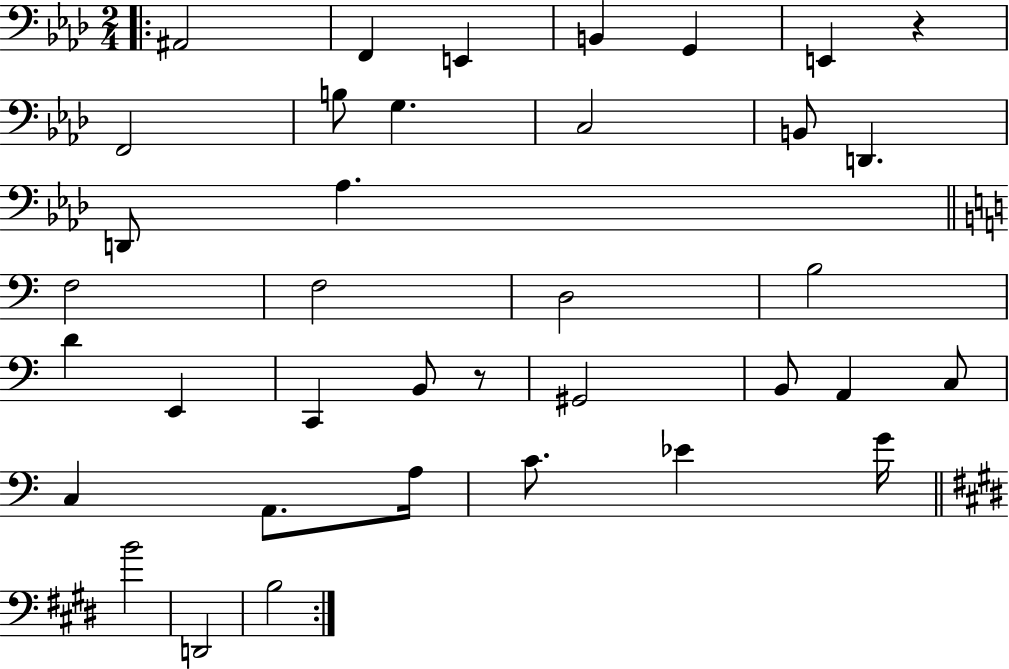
A#2/h F2/q E2/q B2/q G2/q E2/q R/q F2/h B3/e G3/q. C3/h B2/e D2/q. D2/e Ab3/q. F3/h F3/h D3/h B3/h D4/q E2/q C2/q B2/e R/e G#2/h B2/e A2/q C3/e C3/q A2/e. A3/s C4/e. Eb4/q G4/s B4/h D2/h B3/h